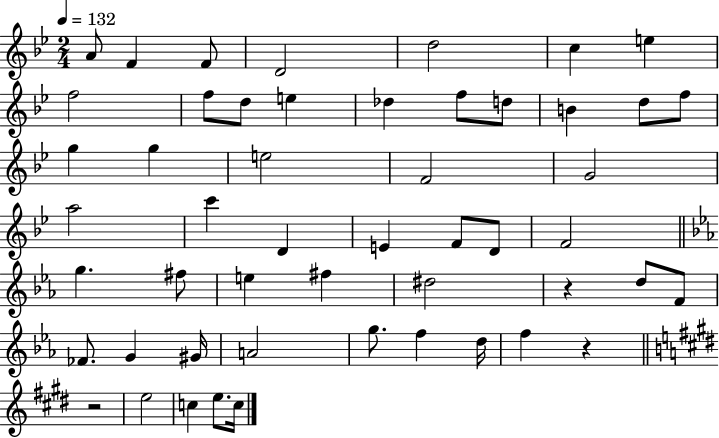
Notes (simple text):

A4/e F4/q F4/e D4/h D5/h C5/q E5/q F5/h F5/e D5/e E5/q Db5/q F5/e D5/e B4/q D5/e F5/e G5/q G5/q E5/h F4/h G4/h A5/h C6/q D4/q E4/q F4/e D4/e F4/h G5/q. F#5/e E5/q F#5/q D#5/h R/q D5/e F4/e Fb4/e. G4/q G#4/s A4/h G5/e. F5/q D5/s F5/q R/q R/h E5/h C5/q E5/e. C5/s